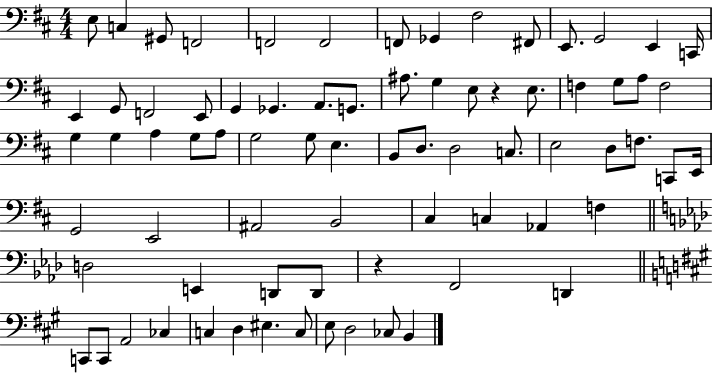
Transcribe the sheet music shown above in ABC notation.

X:1
T:
M:4/4
L:1/8
K:D clef=bass
E, =C,2 ^G,, =F,,4 | =F,,4 =F,,4 | =F,, _G,,2 ^F,4 ^F,, | E,,3/2 G,,4 E,,2 =C,,/2 |
E,,2 G,, =F,,4 E,, | G,,2 _G,,3 A,,3/2 =G,,3/2 | ^A,3/2 G,2 E, z2 E,3/2 | =F,2 G, A, =F,4 |
G,2 G,2 A,2 G, A, | G,4 G, E,3 | B,, D,3/2 D,4 =C,3/2 | E,4 D, =F,3/2 =C,, E,,/2 |
G,,4 E,,4 | ^A,,4 B,,4 | C,2 =C,2 _A,,2 =F,2 ||
K:Ab clef=bass
=D,4 =E,,2 =D,, =D,, | z2 F,,4 =D,,2 ||
K:A clef=bass
=C,, =C,, A,,4 _C,2 | =C,2 D,2 ^E,3 =C, | E, D,4 _C, B,,2 |]